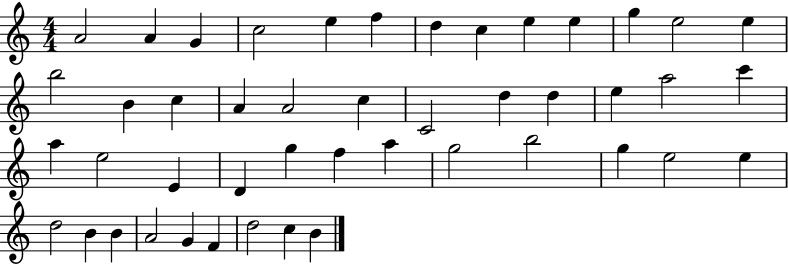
{
  \clef treble
  \numericTimeSignature
  \time 4/4
  \key c \major
  a'2 a'4 g'4 | c''2 e''4 f''4 | d''4 c''4 e''4 e''4 | g''4 e''2 e''4 | \break b''2 b'4 c''4 | a'4 a'2 c''4 | c'2 d''4 d''4 | e''4 a''2 c'''4 | \break a''4 e''2 e'4 | d'4 g''4 f''4 a''4 | g''2 b''2 | g''4 e''2 e''4 | \break d''2 b'4 b'4 | a'2 g'4 f'4 | d''2 c''4 b'4 | \bar "|."
}